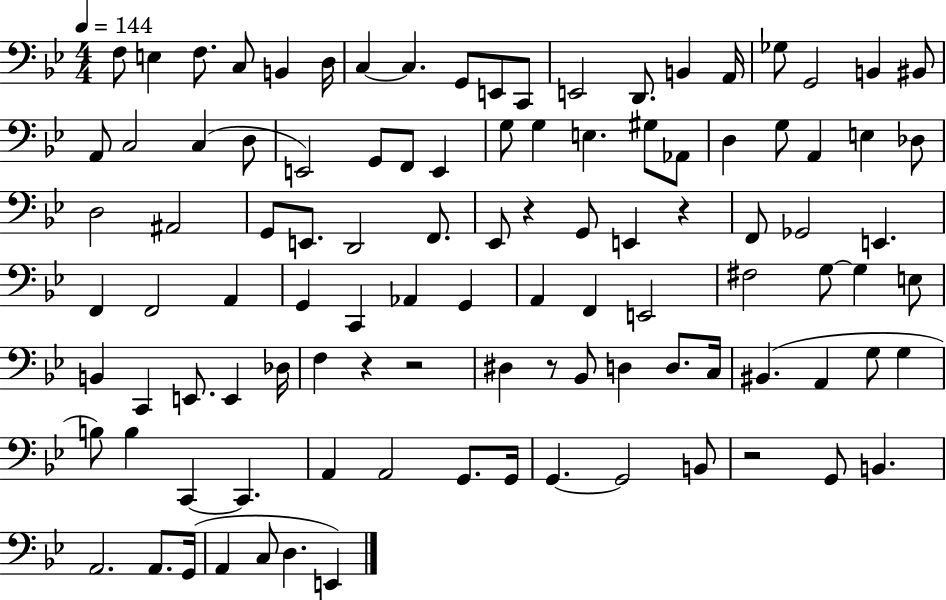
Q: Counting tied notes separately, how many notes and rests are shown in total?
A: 104